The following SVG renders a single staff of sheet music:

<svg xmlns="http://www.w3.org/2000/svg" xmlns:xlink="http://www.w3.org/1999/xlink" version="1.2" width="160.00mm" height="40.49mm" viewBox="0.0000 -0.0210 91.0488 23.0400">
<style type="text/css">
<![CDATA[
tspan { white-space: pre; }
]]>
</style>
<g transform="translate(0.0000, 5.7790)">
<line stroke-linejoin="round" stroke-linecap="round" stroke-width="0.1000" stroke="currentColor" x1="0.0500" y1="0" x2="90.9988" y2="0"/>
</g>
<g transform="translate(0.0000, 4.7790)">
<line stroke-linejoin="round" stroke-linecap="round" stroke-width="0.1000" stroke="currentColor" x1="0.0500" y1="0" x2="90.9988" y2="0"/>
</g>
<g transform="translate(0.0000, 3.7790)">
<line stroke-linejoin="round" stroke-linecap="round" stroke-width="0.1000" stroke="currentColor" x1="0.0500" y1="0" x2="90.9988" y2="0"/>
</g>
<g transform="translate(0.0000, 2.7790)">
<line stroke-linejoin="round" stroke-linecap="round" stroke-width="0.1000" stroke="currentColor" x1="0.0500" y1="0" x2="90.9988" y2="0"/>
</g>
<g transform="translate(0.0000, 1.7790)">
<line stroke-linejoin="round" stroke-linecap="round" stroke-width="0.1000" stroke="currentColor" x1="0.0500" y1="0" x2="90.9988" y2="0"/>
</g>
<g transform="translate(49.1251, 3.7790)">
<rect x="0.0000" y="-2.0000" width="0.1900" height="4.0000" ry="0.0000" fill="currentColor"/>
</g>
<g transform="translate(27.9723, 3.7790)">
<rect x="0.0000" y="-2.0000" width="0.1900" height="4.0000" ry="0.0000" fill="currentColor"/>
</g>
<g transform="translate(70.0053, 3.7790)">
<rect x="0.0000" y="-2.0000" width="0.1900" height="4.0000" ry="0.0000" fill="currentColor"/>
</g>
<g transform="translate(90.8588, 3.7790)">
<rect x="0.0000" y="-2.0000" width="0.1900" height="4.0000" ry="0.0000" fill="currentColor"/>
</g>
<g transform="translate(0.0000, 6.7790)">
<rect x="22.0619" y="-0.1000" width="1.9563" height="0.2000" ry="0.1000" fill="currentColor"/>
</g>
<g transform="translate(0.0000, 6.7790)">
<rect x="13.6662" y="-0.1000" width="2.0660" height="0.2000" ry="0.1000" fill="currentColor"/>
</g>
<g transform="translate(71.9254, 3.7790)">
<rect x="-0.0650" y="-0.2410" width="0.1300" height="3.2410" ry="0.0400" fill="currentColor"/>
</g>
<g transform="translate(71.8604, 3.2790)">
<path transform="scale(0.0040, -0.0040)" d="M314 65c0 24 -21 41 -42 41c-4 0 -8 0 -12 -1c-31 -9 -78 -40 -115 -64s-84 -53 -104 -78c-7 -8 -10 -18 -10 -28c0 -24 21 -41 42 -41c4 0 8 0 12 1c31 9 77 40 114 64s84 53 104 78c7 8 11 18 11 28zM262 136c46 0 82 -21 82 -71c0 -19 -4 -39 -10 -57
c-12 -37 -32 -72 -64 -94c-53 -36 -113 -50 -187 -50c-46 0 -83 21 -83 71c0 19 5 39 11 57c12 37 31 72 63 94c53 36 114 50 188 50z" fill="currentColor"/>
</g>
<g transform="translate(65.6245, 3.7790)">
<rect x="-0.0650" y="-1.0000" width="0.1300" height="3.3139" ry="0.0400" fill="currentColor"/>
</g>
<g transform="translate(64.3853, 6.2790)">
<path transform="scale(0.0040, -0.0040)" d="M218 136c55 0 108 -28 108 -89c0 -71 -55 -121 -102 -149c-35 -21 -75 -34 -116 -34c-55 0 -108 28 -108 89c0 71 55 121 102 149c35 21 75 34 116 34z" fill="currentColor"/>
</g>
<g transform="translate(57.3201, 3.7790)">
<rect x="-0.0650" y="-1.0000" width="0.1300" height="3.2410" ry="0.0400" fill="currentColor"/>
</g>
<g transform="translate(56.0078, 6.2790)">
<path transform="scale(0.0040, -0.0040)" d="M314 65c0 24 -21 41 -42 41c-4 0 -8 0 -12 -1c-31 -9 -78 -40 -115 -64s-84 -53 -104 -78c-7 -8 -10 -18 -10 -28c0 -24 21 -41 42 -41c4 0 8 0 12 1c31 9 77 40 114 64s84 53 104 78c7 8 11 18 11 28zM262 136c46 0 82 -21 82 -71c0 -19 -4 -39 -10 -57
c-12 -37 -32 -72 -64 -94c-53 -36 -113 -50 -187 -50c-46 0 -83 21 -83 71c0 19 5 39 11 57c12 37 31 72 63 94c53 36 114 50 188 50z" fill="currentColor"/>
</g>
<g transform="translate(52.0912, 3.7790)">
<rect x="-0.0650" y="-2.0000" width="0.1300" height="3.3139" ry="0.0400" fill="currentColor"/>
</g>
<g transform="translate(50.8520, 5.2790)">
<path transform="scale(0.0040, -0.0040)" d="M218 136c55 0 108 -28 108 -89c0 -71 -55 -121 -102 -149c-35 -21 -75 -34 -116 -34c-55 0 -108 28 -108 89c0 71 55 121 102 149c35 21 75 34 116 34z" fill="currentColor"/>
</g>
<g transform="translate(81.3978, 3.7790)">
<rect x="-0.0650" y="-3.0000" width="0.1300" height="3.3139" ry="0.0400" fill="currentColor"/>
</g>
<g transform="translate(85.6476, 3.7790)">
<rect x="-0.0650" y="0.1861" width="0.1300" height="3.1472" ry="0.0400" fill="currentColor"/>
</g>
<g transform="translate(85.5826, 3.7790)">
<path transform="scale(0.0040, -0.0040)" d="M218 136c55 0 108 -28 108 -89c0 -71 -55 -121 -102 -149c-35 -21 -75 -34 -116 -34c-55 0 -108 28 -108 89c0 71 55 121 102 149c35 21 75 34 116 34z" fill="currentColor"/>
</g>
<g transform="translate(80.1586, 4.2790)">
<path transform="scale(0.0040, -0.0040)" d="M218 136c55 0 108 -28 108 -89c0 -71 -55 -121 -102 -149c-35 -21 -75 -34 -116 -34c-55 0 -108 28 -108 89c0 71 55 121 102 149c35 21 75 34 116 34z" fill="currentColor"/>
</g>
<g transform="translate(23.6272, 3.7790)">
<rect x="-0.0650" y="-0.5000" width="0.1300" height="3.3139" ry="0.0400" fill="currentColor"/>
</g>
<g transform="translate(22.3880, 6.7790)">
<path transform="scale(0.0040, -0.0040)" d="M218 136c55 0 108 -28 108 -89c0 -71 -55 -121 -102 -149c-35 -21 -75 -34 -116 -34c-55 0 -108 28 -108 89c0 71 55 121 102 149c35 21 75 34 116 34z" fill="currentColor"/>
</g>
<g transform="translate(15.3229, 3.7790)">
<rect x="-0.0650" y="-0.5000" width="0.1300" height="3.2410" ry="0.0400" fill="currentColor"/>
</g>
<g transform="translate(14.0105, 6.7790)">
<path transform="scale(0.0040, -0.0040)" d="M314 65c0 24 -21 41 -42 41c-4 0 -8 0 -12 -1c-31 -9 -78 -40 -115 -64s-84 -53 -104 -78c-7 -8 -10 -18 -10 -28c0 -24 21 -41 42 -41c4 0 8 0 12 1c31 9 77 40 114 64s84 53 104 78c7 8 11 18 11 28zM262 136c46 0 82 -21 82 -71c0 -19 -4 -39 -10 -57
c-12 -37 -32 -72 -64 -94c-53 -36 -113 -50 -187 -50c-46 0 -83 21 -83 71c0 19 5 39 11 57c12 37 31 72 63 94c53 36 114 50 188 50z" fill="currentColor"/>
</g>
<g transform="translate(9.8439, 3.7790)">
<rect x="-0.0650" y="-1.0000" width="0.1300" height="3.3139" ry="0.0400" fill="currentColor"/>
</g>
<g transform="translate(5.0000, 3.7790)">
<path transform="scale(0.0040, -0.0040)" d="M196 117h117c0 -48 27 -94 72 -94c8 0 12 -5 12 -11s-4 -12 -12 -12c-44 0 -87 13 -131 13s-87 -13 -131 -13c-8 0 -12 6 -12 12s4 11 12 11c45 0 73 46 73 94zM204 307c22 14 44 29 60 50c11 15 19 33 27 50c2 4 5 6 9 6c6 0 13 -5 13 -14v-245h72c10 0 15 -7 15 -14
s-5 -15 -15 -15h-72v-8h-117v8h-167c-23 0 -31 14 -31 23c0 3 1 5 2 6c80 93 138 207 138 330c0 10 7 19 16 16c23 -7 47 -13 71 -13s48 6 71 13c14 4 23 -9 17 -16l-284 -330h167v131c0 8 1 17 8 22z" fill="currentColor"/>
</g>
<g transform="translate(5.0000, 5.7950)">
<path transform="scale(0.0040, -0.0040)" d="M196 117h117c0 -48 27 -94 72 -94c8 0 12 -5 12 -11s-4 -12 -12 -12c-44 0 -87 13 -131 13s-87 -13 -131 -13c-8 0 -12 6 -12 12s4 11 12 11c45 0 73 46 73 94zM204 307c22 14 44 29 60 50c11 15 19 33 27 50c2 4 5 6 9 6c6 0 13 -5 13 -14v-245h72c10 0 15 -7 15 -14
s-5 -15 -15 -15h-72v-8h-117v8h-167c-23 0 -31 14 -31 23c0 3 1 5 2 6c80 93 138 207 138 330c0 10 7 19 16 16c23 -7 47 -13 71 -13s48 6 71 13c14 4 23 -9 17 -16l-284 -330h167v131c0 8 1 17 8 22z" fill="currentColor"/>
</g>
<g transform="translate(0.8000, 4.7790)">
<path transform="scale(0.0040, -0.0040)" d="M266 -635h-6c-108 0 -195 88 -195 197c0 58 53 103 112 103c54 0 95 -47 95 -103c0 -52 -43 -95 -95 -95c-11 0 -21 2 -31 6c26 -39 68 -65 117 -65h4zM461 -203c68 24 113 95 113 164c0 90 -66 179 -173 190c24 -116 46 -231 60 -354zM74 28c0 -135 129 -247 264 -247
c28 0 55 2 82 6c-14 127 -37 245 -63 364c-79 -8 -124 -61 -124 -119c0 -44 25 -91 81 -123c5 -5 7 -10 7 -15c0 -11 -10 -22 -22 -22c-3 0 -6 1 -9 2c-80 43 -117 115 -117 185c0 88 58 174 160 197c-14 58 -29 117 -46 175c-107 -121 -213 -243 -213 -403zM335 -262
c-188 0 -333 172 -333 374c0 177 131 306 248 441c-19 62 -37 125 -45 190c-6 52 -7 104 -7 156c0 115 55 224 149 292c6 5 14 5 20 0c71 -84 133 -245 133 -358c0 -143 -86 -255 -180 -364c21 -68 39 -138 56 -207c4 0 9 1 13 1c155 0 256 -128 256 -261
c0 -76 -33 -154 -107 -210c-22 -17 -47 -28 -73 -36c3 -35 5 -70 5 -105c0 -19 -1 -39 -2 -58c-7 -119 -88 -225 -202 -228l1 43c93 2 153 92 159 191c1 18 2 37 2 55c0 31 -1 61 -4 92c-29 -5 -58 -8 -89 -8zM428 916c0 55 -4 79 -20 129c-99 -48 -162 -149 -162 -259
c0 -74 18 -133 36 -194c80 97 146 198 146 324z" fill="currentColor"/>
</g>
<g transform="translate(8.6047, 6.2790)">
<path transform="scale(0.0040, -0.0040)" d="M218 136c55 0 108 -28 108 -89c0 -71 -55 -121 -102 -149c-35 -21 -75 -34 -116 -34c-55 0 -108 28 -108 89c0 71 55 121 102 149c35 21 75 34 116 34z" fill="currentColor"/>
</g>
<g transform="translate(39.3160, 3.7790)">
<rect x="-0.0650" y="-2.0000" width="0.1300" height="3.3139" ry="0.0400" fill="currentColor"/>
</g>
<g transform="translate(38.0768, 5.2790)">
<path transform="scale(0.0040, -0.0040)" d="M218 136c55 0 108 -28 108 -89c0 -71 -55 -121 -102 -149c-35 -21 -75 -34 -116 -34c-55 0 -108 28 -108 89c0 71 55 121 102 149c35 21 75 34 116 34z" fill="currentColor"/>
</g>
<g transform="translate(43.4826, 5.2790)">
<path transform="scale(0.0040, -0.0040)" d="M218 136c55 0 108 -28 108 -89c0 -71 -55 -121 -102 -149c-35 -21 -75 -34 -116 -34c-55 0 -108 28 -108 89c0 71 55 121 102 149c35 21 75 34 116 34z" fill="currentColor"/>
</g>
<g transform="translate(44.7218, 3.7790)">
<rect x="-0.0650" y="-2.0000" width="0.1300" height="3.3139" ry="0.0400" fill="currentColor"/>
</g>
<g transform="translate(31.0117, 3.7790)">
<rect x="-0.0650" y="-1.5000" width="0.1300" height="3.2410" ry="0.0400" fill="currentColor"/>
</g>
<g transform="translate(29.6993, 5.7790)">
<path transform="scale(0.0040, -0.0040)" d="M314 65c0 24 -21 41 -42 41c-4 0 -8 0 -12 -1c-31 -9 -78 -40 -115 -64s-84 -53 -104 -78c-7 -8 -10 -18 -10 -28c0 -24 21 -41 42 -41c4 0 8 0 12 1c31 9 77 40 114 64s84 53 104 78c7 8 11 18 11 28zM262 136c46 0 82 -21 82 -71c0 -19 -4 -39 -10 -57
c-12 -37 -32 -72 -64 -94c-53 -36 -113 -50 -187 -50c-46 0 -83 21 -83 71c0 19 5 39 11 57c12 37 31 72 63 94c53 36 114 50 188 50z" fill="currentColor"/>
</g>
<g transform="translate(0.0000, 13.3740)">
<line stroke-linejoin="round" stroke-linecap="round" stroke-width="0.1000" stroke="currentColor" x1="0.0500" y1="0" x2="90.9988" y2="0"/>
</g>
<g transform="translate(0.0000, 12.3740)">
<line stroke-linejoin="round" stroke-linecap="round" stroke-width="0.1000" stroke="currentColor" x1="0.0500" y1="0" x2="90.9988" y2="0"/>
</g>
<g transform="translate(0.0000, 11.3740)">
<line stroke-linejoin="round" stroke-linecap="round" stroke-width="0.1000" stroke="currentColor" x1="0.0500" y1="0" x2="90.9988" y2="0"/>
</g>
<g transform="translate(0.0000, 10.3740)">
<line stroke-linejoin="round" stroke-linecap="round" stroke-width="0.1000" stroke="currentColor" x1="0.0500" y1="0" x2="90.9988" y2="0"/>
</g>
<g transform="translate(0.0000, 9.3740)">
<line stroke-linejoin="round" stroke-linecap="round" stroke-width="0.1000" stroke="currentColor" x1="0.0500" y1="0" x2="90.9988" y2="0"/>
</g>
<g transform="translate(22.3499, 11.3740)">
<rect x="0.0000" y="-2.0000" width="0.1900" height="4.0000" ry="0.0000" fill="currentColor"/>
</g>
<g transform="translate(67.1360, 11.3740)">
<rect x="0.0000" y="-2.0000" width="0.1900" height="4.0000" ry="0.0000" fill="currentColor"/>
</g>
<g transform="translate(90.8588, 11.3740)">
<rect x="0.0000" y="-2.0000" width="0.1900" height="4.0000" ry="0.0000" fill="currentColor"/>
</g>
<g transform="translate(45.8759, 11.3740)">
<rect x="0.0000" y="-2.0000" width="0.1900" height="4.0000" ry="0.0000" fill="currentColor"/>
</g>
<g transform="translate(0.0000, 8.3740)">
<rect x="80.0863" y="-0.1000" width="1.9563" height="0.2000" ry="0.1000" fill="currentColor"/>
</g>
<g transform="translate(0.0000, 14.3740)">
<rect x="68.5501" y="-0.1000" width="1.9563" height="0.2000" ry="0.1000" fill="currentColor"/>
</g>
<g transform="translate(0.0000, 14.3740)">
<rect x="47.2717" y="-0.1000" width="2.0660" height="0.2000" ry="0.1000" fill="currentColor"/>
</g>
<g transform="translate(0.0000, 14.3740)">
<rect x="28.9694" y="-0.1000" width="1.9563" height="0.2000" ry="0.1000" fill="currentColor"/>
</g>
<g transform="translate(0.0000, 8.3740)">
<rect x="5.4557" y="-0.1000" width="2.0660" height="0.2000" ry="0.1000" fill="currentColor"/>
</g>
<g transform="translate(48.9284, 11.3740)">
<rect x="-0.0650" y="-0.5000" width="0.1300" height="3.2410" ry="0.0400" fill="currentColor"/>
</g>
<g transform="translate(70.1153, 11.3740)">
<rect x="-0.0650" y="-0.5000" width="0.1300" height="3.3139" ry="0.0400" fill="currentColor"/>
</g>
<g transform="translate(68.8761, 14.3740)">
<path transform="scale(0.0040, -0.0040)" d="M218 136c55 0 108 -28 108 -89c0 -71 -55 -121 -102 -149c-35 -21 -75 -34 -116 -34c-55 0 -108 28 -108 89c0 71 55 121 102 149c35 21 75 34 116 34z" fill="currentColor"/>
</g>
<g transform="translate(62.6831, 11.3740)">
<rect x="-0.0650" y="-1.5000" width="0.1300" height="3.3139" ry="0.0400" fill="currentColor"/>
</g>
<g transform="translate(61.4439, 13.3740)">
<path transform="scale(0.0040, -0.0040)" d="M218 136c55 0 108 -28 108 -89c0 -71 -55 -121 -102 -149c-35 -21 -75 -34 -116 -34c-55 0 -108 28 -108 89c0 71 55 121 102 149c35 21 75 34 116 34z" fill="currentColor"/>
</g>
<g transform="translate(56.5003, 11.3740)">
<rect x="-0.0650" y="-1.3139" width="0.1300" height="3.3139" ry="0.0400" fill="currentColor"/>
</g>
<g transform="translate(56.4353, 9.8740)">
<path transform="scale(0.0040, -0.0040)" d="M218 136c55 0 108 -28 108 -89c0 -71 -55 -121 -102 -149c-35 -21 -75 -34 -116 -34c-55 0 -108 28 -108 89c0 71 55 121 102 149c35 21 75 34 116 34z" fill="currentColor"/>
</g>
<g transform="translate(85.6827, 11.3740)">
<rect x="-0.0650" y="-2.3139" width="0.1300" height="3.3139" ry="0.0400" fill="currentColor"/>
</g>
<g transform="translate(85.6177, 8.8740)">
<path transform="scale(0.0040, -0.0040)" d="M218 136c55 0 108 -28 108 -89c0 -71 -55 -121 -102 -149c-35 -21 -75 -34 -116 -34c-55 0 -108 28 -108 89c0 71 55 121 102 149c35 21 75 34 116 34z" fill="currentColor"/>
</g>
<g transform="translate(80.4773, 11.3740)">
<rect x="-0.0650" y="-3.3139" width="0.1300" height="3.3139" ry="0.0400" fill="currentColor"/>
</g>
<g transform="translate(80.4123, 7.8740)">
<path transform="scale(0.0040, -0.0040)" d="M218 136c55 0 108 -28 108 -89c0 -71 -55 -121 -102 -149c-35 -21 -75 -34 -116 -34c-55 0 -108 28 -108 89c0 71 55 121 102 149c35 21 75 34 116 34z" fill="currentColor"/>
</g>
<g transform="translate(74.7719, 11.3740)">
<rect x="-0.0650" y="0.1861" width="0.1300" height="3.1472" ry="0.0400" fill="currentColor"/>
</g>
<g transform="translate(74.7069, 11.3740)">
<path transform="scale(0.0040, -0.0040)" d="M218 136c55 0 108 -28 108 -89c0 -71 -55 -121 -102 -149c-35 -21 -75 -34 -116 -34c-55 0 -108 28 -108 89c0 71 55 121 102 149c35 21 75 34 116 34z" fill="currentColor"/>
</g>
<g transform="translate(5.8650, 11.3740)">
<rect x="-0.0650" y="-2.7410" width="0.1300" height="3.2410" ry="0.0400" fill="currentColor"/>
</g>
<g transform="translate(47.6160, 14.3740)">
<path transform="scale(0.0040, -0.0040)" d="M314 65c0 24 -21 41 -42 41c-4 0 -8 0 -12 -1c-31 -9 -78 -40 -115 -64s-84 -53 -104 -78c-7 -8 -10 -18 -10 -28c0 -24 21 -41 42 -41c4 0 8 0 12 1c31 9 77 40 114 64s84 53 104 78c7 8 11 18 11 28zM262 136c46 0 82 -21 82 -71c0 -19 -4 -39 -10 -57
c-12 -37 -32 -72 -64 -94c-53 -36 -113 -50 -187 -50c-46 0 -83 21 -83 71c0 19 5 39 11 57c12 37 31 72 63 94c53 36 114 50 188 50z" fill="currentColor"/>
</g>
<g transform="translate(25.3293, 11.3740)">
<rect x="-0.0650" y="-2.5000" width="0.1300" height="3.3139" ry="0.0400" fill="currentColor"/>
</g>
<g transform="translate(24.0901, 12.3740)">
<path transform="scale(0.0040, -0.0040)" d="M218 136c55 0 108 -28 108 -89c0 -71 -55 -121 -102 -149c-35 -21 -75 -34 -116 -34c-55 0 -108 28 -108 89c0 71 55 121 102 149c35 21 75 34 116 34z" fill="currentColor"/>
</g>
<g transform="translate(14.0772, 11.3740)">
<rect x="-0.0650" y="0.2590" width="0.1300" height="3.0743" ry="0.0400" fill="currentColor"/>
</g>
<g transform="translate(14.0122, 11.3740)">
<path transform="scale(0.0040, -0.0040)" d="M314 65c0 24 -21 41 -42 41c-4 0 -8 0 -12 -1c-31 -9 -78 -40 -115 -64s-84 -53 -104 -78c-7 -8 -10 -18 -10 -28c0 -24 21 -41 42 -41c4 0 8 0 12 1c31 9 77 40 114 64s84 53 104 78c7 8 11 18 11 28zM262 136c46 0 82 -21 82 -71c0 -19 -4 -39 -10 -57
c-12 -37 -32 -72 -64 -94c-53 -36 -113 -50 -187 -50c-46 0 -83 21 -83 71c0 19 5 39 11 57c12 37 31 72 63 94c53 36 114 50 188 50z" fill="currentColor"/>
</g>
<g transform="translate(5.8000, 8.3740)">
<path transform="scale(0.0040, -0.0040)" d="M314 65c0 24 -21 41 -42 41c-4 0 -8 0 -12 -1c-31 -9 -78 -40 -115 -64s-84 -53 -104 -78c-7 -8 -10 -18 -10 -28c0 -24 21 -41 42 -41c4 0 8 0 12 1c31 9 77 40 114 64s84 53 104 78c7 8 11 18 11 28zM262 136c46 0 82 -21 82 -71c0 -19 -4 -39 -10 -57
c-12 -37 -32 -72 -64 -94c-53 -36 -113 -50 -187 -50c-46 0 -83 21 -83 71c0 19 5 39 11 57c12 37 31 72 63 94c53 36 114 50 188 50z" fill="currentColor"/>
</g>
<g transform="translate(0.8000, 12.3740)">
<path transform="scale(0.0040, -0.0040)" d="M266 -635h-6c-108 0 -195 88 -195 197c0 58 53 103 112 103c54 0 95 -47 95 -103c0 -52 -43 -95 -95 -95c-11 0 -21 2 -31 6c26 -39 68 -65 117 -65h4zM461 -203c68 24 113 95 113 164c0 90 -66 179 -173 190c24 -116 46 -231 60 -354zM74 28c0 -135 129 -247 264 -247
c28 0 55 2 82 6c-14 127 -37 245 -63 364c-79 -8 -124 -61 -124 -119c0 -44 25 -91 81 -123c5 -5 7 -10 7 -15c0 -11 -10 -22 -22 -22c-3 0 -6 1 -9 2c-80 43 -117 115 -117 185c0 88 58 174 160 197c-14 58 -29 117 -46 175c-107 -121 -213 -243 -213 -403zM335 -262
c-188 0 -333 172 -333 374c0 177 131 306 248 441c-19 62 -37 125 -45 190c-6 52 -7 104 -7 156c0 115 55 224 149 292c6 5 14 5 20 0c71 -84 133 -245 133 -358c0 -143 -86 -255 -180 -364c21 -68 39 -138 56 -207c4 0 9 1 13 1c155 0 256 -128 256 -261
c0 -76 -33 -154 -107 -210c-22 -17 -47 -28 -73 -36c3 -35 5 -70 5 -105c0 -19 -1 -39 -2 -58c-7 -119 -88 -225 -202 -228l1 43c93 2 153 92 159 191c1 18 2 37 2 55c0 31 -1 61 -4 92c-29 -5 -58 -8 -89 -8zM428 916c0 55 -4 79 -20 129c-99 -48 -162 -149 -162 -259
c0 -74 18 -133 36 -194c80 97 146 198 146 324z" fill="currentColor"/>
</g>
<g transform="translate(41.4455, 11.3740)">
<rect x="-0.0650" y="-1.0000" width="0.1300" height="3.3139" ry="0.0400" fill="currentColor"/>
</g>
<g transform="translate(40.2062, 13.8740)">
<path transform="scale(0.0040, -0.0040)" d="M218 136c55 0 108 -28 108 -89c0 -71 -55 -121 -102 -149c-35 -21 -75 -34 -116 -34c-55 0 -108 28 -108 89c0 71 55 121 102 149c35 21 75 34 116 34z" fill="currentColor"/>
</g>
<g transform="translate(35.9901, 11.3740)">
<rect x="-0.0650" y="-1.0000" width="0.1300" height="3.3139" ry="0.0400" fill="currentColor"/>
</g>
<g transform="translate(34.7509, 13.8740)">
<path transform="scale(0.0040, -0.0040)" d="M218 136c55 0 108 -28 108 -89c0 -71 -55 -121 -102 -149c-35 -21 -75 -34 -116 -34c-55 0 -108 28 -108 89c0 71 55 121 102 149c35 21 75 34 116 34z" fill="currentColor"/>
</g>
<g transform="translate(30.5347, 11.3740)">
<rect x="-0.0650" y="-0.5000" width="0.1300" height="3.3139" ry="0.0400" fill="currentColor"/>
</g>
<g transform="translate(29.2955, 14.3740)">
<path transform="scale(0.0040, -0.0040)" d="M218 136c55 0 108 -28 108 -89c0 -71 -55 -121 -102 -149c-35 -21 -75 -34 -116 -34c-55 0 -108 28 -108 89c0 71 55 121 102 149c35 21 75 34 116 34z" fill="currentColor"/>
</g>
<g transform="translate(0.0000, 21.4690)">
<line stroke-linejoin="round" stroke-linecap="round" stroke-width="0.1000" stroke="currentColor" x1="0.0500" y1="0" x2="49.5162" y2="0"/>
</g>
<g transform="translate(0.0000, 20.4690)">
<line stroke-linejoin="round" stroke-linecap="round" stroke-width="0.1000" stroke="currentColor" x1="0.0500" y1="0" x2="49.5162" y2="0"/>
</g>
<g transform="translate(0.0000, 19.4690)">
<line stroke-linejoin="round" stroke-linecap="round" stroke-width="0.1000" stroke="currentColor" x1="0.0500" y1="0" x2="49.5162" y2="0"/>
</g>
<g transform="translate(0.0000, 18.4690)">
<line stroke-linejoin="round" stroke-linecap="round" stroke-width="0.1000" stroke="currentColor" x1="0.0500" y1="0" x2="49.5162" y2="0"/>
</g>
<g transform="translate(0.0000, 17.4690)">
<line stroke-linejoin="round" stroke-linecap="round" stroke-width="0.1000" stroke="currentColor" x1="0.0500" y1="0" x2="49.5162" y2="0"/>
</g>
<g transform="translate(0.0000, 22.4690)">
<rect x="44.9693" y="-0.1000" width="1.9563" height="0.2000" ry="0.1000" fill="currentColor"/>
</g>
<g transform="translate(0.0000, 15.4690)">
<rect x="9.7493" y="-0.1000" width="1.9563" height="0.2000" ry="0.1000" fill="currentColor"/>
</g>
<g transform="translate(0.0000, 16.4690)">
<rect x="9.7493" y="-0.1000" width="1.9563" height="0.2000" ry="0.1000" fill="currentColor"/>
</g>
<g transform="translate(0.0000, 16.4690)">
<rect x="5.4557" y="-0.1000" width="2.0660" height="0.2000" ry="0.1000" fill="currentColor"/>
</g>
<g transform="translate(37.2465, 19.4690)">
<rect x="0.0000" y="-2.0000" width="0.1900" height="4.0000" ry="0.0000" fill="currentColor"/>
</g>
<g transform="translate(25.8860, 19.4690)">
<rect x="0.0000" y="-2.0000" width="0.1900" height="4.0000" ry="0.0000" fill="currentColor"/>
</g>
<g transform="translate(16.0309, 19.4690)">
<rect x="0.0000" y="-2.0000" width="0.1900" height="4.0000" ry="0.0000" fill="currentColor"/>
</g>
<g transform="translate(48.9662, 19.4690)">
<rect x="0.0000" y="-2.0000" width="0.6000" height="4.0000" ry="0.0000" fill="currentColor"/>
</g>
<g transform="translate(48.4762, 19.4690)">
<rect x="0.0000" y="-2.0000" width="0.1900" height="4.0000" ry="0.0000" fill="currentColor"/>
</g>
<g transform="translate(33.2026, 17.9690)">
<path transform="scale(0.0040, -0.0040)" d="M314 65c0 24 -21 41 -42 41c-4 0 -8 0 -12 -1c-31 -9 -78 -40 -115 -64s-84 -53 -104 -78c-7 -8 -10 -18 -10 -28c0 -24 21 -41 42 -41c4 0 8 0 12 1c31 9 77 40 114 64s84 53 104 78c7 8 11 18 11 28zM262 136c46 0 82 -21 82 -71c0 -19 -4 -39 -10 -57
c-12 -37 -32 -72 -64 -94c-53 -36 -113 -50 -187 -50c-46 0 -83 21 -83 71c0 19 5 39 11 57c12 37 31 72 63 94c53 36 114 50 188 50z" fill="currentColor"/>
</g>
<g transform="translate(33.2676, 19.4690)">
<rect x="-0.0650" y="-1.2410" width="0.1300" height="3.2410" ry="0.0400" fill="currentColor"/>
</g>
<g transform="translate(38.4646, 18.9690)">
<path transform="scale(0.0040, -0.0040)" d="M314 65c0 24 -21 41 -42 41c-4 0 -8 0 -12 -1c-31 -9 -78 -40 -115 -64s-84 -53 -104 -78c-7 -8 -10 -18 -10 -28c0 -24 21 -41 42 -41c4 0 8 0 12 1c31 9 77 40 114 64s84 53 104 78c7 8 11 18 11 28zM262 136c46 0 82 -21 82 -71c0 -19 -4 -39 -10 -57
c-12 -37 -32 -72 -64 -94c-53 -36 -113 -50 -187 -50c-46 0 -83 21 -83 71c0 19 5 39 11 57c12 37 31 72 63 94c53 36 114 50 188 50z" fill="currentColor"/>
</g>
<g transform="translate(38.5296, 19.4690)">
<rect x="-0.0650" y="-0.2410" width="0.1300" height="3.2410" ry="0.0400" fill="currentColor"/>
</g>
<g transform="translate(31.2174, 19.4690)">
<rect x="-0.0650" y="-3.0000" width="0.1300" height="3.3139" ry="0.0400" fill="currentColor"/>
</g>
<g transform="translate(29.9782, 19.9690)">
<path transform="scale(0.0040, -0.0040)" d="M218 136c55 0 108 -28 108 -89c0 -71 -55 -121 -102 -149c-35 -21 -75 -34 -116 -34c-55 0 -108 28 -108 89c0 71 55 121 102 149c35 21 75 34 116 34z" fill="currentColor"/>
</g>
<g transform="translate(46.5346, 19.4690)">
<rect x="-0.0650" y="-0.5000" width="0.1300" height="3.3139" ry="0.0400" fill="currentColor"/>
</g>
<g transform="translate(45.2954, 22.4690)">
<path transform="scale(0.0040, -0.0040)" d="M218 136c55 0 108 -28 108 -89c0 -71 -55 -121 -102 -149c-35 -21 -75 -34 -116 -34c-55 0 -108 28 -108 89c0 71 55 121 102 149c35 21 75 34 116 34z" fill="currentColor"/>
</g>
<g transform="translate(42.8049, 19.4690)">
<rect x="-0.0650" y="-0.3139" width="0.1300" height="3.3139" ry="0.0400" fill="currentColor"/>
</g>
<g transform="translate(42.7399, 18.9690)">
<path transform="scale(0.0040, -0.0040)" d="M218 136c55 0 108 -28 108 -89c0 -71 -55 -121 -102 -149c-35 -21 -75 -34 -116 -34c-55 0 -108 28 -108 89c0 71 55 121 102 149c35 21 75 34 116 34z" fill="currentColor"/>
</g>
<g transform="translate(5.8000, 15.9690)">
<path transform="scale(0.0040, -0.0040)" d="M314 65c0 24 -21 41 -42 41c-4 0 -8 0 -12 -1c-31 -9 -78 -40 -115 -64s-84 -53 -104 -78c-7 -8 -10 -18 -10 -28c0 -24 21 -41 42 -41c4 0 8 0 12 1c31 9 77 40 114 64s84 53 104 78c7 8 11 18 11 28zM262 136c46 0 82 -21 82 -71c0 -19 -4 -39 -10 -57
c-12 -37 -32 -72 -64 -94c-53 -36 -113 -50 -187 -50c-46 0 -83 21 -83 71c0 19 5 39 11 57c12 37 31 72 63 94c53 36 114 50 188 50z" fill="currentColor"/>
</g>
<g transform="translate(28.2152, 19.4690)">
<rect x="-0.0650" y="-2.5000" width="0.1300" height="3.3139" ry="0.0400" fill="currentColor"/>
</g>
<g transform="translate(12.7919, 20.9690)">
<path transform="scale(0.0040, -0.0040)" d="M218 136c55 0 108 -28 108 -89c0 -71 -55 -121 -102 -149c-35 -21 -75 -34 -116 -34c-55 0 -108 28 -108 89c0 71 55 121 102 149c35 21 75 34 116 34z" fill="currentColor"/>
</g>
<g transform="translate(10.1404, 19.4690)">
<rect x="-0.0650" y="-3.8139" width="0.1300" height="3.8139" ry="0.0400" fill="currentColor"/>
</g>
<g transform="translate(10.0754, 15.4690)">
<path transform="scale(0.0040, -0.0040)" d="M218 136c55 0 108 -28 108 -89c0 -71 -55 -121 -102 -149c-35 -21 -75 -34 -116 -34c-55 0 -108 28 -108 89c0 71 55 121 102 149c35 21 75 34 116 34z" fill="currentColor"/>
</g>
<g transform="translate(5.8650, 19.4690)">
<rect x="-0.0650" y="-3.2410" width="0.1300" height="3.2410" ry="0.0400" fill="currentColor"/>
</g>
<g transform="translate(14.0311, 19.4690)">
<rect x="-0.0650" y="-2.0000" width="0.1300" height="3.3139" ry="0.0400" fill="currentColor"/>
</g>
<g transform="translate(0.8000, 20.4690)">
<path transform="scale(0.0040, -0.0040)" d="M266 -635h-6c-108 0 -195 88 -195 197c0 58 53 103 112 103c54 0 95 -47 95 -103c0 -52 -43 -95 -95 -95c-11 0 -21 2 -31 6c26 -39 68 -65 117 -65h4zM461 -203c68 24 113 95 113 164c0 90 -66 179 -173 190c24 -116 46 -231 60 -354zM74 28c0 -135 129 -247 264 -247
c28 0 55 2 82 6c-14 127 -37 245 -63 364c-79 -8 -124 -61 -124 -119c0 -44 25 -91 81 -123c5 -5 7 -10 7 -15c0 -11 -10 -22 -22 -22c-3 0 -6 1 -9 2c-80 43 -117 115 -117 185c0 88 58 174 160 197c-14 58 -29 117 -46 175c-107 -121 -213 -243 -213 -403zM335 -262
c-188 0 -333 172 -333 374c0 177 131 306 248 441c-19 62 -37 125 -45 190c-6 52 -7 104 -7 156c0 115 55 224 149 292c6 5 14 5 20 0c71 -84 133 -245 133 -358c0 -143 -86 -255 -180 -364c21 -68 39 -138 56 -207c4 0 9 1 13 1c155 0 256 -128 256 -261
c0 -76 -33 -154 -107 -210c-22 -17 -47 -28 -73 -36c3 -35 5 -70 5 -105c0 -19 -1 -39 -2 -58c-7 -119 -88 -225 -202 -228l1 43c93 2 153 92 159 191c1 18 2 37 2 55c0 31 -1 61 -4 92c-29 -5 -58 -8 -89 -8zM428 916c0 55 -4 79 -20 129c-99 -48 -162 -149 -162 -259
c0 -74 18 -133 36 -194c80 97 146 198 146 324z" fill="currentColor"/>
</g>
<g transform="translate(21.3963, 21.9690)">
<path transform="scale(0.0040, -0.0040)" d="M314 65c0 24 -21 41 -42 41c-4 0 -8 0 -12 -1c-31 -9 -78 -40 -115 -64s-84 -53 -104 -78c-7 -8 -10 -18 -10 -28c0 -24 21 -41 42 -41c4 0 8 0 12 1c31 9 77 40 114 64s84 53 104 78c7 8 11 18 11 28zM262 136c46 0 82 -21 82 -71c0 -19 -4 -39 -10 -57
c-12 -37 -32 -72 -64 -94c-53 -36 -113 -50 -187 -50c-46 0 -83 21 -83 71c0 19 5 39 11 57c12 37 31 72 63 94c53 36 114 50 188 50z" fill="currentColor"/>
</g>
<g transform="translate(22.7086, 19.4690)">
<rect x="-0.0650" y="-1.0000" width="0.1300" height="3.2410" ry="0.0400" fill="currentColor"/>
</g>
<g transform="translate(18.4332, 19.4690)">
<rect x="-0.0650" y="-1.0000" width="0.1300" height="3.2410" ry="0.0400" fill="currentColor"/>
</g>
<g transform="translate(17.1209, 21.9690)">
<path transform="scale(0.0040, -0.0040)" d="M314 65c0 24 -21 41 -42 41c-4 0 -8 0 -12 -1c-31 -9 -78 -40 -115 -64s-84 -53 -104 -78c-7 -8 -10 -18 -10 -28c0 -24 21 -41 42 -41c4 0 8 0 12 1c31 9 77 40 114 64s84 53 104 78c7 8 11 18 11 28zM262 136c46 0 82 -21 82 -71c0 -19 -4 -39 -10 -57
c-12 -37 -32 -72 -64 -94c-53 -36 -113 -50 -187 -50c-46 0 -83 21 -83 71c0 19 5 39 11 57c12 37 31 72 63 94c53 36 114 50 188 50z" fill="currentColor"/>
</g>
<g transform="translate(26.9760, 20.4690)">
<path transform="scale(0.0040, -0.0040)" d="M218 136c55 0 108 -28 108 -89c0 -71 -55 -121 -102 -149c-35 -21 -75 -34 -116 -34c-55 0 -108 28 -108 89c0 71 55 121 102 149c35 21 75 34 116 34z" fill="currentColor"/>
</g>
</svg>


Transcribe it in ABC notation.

X:1
T:
M:4/4
L:1/8
K:C
D2 C4 C2 | E4 F2 F2 | F2 D4 D2 | c4 A2 B2 |
a4 B4 | G2 C2 D2 D2 | C4 e2 E2 | C2 B2 b2 g2 |
b4 c'2 F2 | D4 D4 | G2 A2 e4 | c4 c2 C2 |]